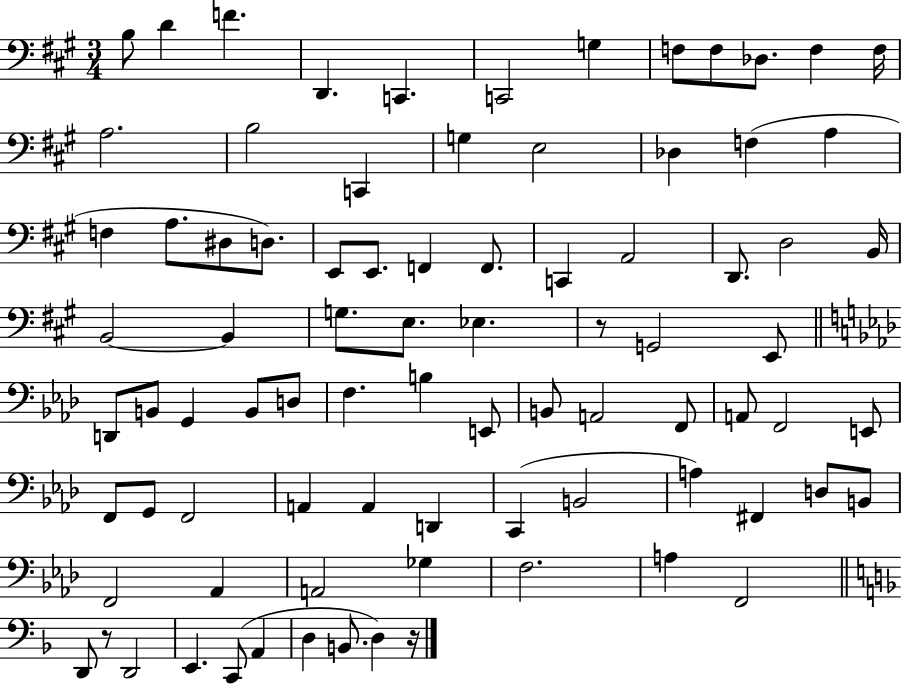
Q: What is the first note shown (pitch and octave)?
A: B3